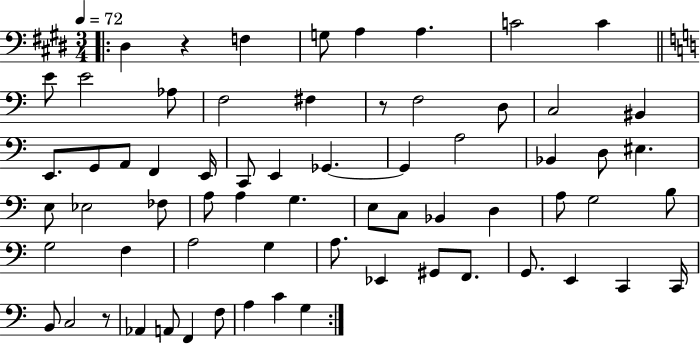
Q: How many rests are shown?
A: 3